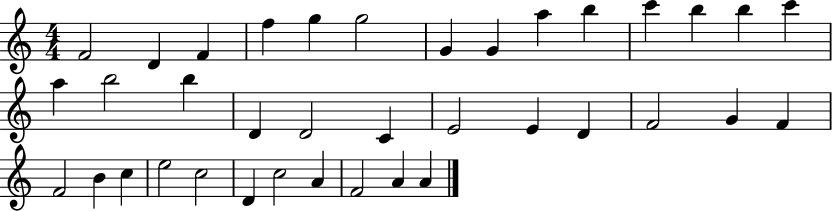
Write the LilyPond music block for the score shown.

{
  \clef treble
  \numericTimeSignature
  \time 4/4
  \key c \major
  f'2 d'4 f'4 | f''4 g''4 g''2 | g'4 g'4 a''4 b''4 | c'''4 b''4 b''4 c'''4 | \break a''4 b''2 b''4 | d'4 d'2 c'4 | e'2 e'4 d'4 | f'2 g'4 f'4 | \break f'2 b'4 c''4 | e''2 c''2 | d'4 c''2 a'4 | f'2 a'4 a'4 | \break \bar "|."
}